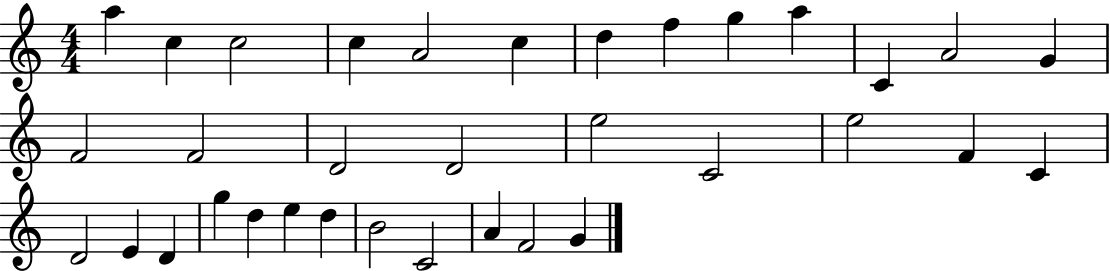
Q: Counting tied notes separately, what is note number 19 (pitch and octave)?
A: C4